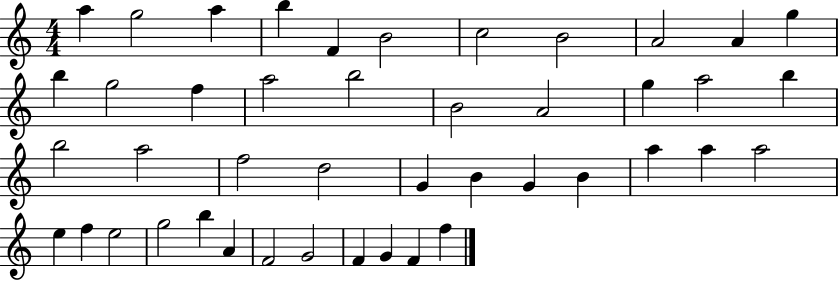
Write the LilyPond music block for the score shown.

{
  \clef treble
  \numericTimeSignature
  \time 4/4
  \key c \major
  a''4 g''2 a''4 | b''4 f'4 b'2 | c''2 b'2 | a'2 a'4 g''4 | \break b''4 g''2 f''4 | a''2 b''2 | b'2 a'2 | g''4 a''2 b''4 | \break b''2 a''2 | f''2 d''2 | g'4 b'4 g'4 b'4 | a''4 a''4 a''2 | \break e''4 f''4 e''2 | g''2 b''4 a'4 | f'2 g'2 | f'4 g'4 f'4 f''4 | \break \bar "|."
}